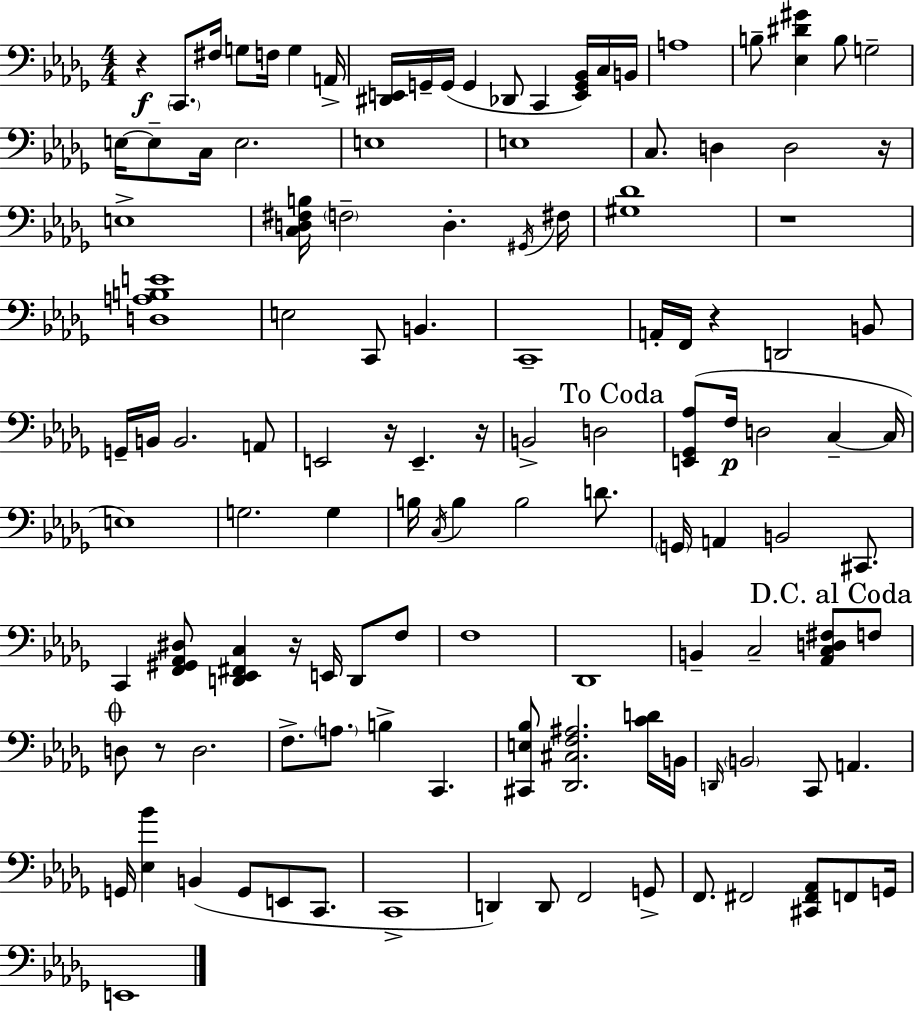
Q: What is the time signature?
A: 4/4